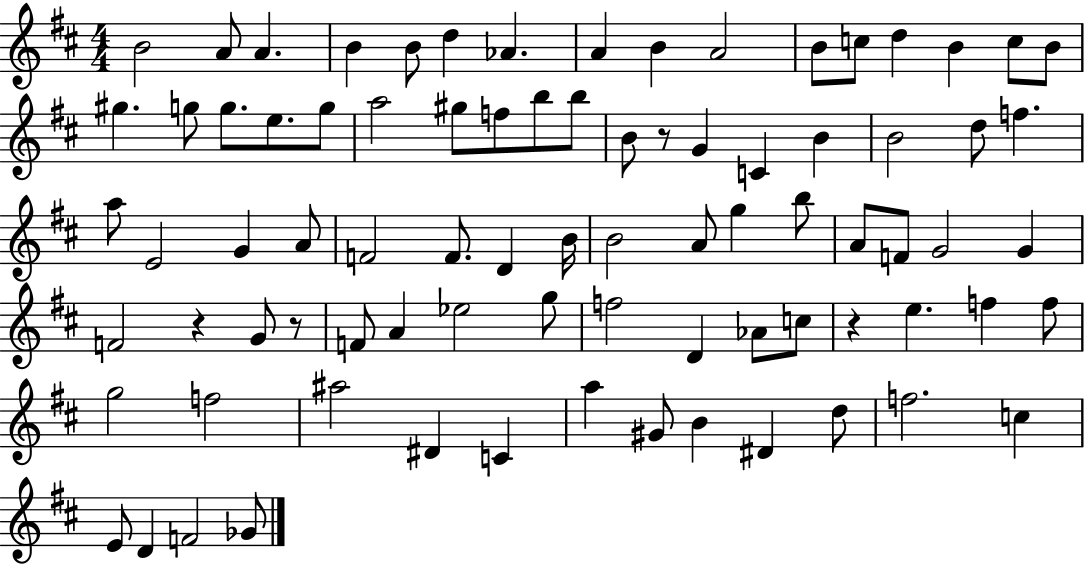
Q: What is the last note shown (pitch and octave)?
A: Gb4